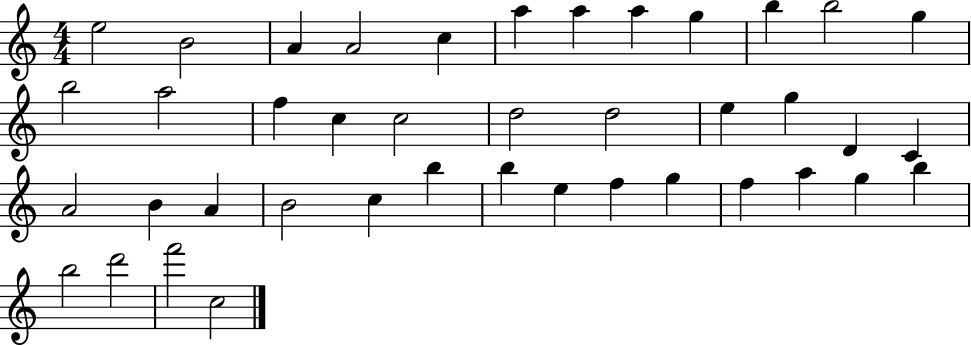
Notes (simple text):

E5/h B4/h A4/q A4/h C5/q A5/q A5/q A5/q G5/q B5/q B5/h G5/q B5/h A5/h F5/q C5/q C5/h D5/h D5/h E5/q G5/q D4/q C4/q A4/h B4/q A4/q B4/h C5/q B5/q B5/q E5/q F5/q G5/q F5/q A5/q G5/q B5/q B5/h D6/h F6/h C5/h